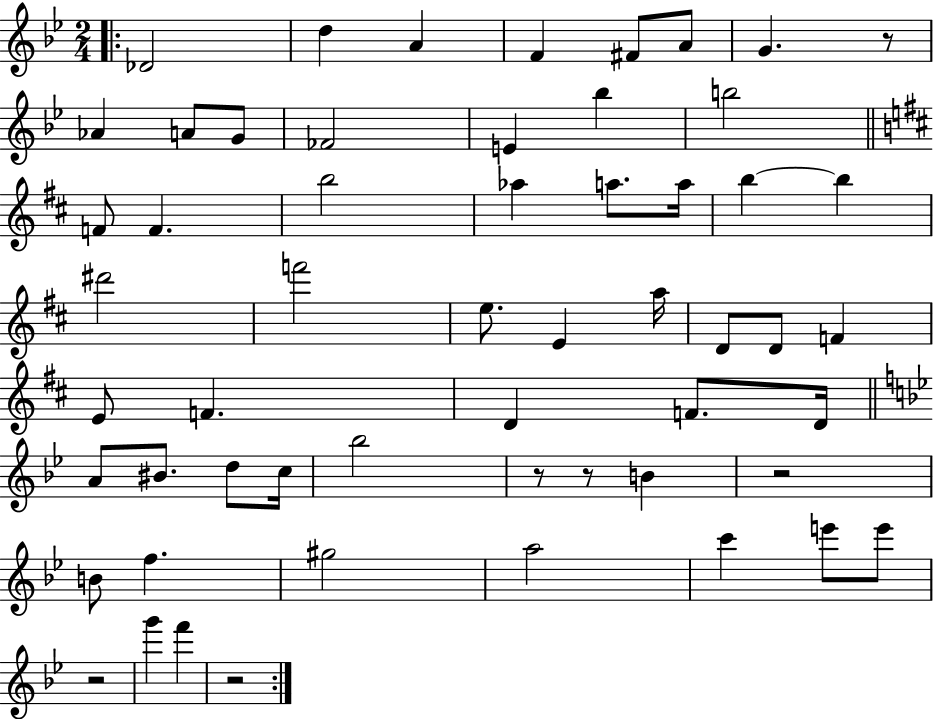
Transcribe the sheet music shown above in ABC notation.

X:1
T:
M:2/4
L:1/8
K:Bb
|: _D4 | d2 A2 | F2 ^F A | G3 z |
_A2 =A G | _F4 | =E2 b2 | =b4 ||
K:Bm
=F =F3 | b4 | _a2 =a3/2 =a/2 | b2- b2 |
^d'4 | =f'4 | e3/2 E2 a/2 | D D =F2 |
E =F3 | D2 =F3/2 D/2 ||
K:Gm
A ^B3/2 d c/2 | b4 | z z =B2 | z4 |
=B f3 | ^g4 | a4 | c'2 =e' =e' |
z4 | g'2 f'2 | z4 :|